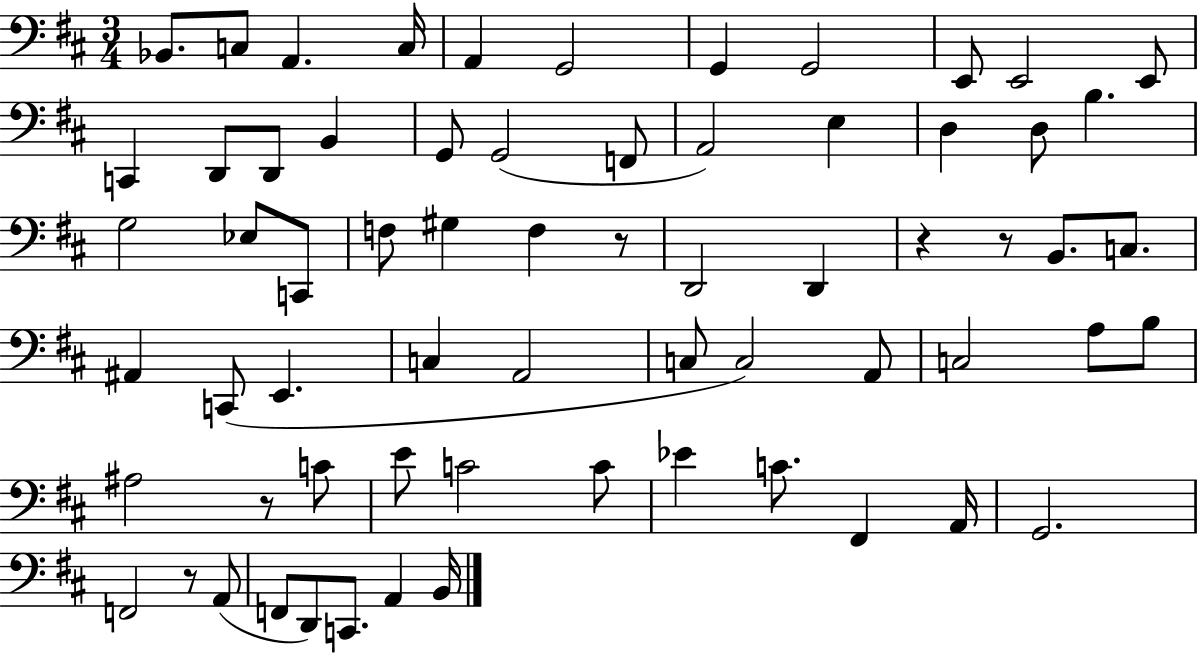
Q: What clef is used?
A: bass